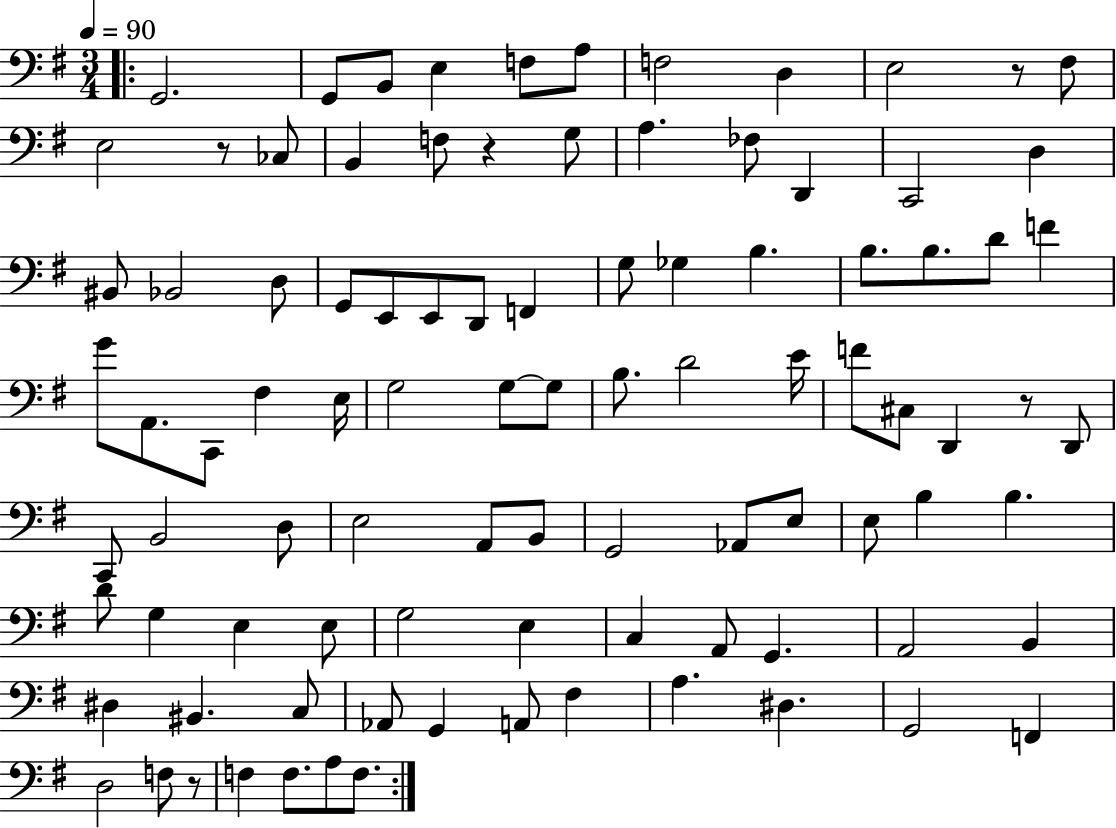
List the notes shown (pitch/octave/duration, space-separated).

G2/h. G2/e B2/e E3/q F3/e A3/e F3/h D3/q E3/h R/e F#3/e E3/h R/e Cb3/e B2/q F3/e R/q G3/e A3/q. Fb3/e D2/q C2/h D3/q B#2/e Bb2/h D3/e G2/e E2/e E2/e D2/e F2/q G3/e Gb3/q B3/q. B3/e. B3/e. D4/e F4/q G4/e A2/e. C2/e F#3/q E3/s G3/h G3/e G3/e B3/e. D4/h E4/s F4/e C#3/e D2/q R/e D2/e C2/e B2/h D3/e E3/h A2/e B2/e G2/h Ab2/e E3/e E3/e B3/q B3/q. D4/e G3/q E3/q E3/e G3/h E3/q C3/q A2/e G2/q. A2/h B2/q D#3/q B#2/q. C3/e Ab2/e G2/q A2/e F#3/q A3/q. D#3/q. G2/h F2/q D3/h F3/e R/e F3/q F3/e. A3/e F3/e.